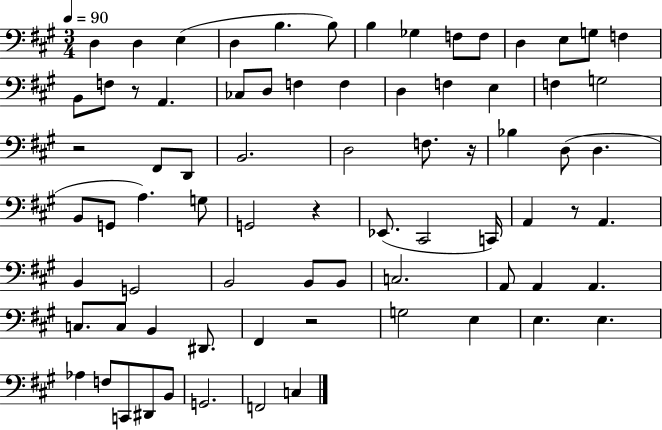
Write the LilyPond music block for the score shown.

{
  \clef bass
  \numericTimeSignature
  \time 3/4
  \key a \major
  \tempo 4 = 90
  d4 d4 e4( | d4 b4. b8) | b4 ges4 f8 f8 | d4 e8 g8 f4 | \break b,8 f8 r8 a,4. | ces8 d8 f4 f4 | d4 f4 e4 | f4 g2 | \break r2 fis,8 d,8 | b,2. | d2 f8. r16 | bes4 d8( d4. | \break b,8 g,8 a4.) g8 | g,2 r4 | ees,8.( cis,2 c,16) | a,4 r8 a,4. | \break b,4 g,2 | b,2 b,8 b,8 | c2. | a,8 a,4 a,4. | \break c8. c8 b,4 dis,8. | fis,4 r2 | g2 e4 | e4. e4. | \break aes4 f8 c,8 dis,8 b,8 | g,2. | f,2 c4 | \bar "|."
}